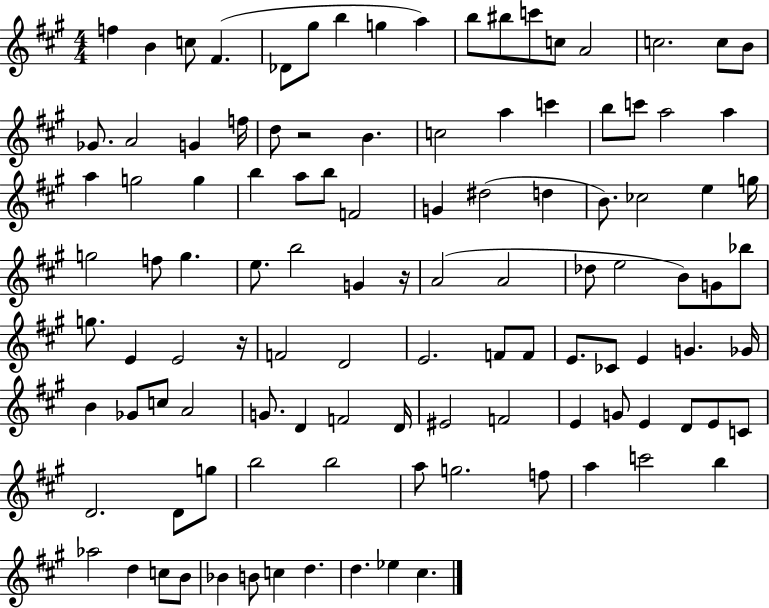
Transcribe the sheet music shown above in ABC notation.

X:1
T:
M:4/4
L:1/8
K:A
=f2 B2 =c (^F3 | _D g b2 =g2 a2) | b ^b =c' =c A4 | =c6 =c B |
_G3/2 A4 =G2 =f/2 | d z4 B3 | =c4 a2 =c'2 | b =c' a4 a2 |
a2 =g4 =g2 | b2 a b =F4 | =G2 (^d4 =d2 | B3/2) _c4 e2 =g/2 |
=g4 =f =g3 | e3/2 b4 =G2 z/2 | (A4 A4 | _d e4 B) =G _b |
=g3/2 E2 E4 z/2 | =F4 D4 | E6 =F =F | E3/2 _C E2 =G3 _G/2 |
B2 _G =c A4 | =G3/2 D2 =F4 D/2 | ^E4 =F4 | E2 =G E2 D E =C |
D6 D =g | b4 b4 | a =g6 =f | a2 =c'4 b2 |
_a4 d2 =c B | _B2 =B =c2 d3 | d3 _e2 c3 |]